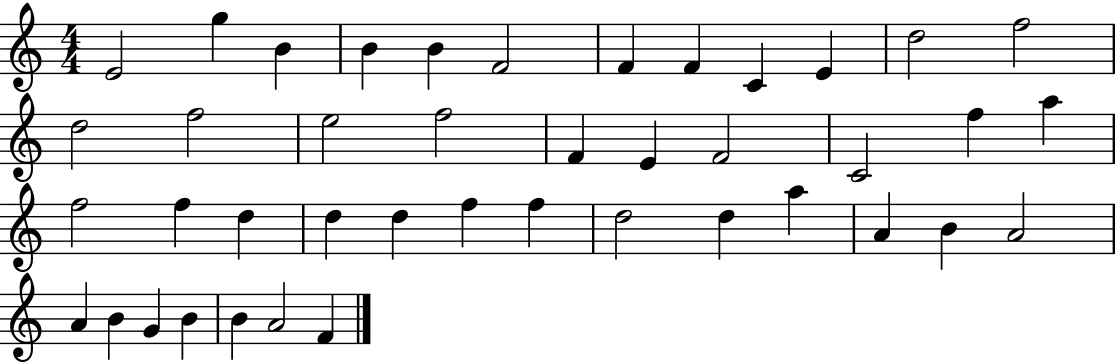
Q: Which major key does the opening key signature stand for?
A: C major